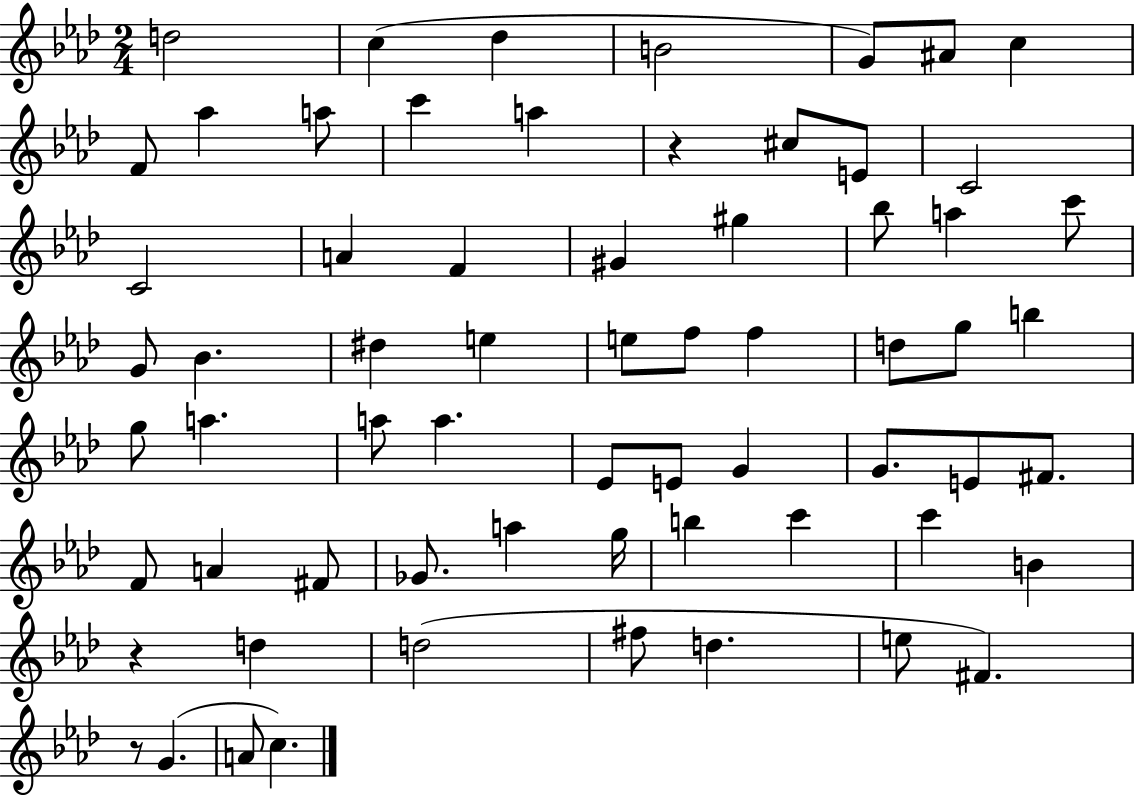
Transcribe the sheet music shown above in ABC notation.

X:1
T:
M:2/4
L:1/8
K:Ab
=d4 | (c2 d2 | =B4 | G) ^A c2 |
F a2 =a | c'2 =a2 | z2 ^c =E | C4 |
C4 | =A2 F2 | ^G2 ^g2 | b =a2 c' |
G B3 | ^d2 =e2 | =e f f2 | =d g =b2 |
g =a3 | =a =a3 | E =E G2 | G3/2 =E ^F3/2 |
F =A2 ^F | _G3/2 =a2 =g/2 | =b2 c'2 | c'2 =B2 |
z2 =d2 | (=d4 | ^f =d3 | =e ^F3) |
z (G3 | =A c3) |]